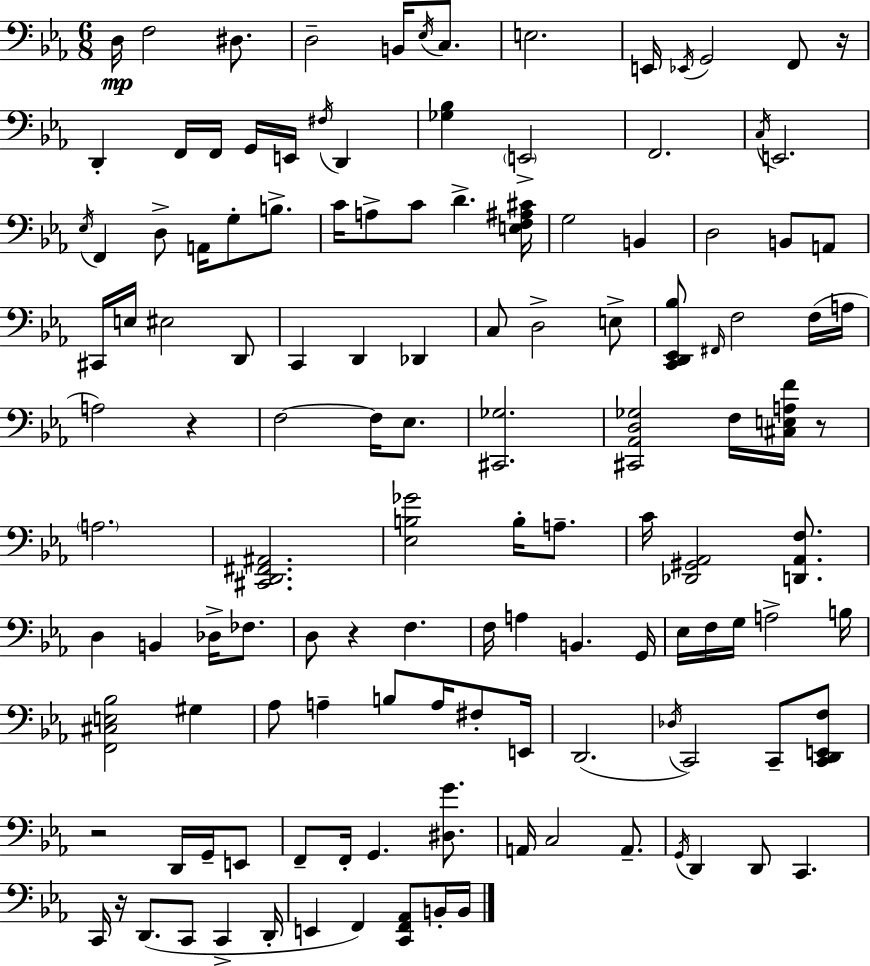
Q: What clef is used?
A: bass